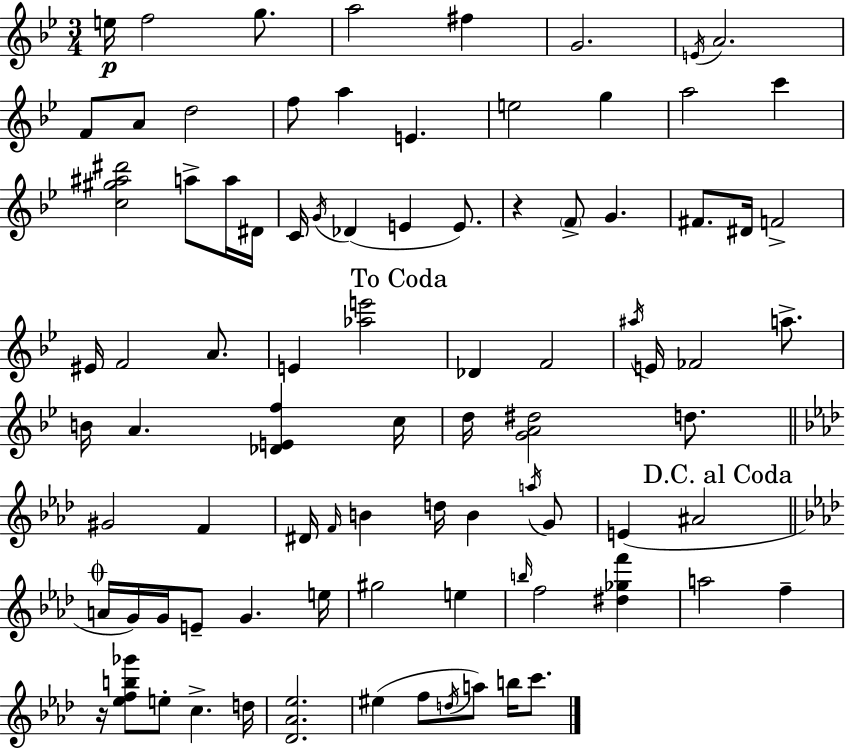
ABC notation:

X:1
T:
M:3/4
L:1/8
K:Gm
!p!=e/2 f4 g3/2 | a4 ^f2 | G6 | {/=E/2} A6 |
F A d4 | f a2 =E3 | =e4 g2 | a4 c'2 |
[c^g^a^d']4 !accent!=a =a/2 ^D/2 | C/2 {/G/2} (_D2 =E2 =E3/2) | z2 !accent!F G3 | ^F3/2 ^D/2 !accent!=F4 |
^E/2 F4 A3/2 | =E2 [_a=e']4 "^To Coda"| _D2 F4 | {/^a/2} =E/2 _F4 !accent!=a3/2 |
=B/2 A3 [_D=Ef]2 c/2 | d/2 [GA^d]4 =d3/2 ||
K:Ab
^G4 F2 | ^D/2 {F/2} =B2 =d/2 =B2 {/=a/2} G | (=E2 ^A4 "^D.C. al Coda"||
K:Fm
!coda!=A/2 G/2) G/2 !tenuto!=E G3 =e/2 | ^g4 =e2 | {=b/2} f4 [^d_gf']2 | =a4 !tenuto!f2 |
z/2 [ef=b_g'] .=e !accent!c3 =d/2 | [DAe]6 | (^e2 f {/=d/2} =a) =b/2 c'3/2 |]